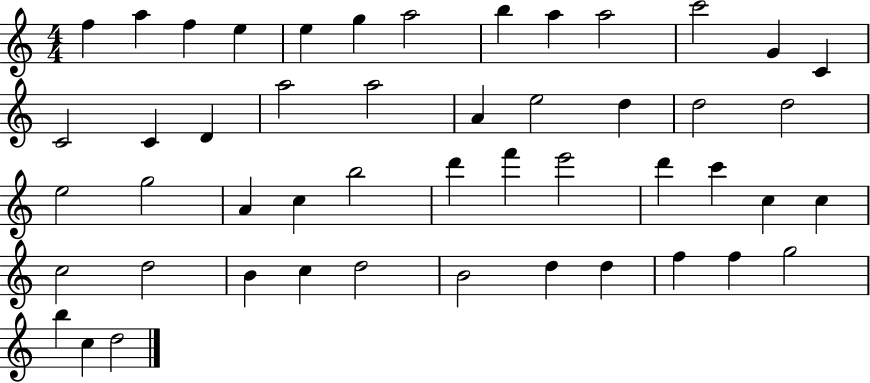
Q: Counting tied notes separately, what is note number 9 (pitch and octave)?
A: A5